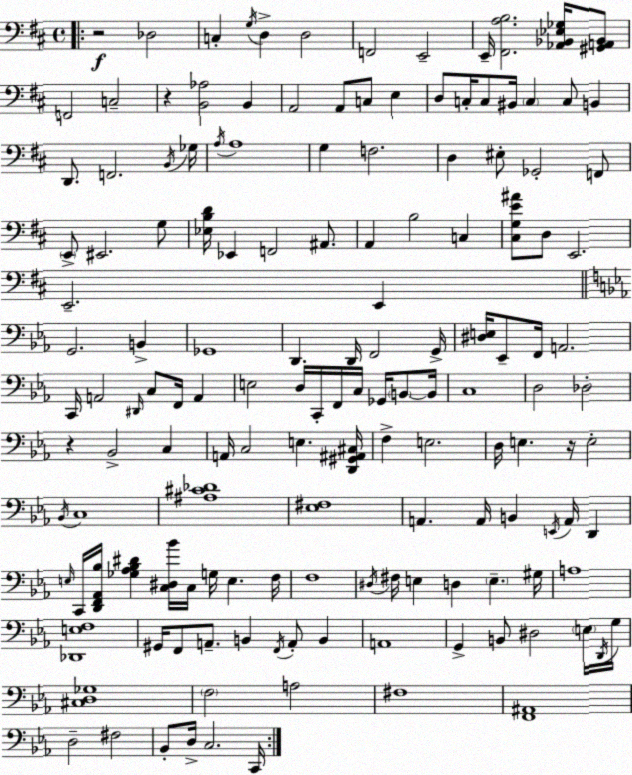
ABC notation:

X:1
T:
M:C
L:1/8
K:D clef=bass
|: !f!z4 _D,4 | .=C,2 {/G,/2} !accent!D,2 D,4 | =F,,4 !tenuto!E,,4 | !tenuto!E,,/2 [F,,A,B,]6 [_A,,_B,,_E,_G,]/2 [^G,,=A,,_B,,] |
=F,,4 !tenuto!=C,4 | z2 [B,,_A,]4 B,,2 | A,,4 A,, =C, E,2 | D, .=C,/2 =C, ^B,,/2 =C,2 =C, =B,,2 |
D,,3/2 =F,,6 {/B,,/2} _G,/2 | {/A,/2} A,8 | G,2 =F,6 | D,2 .^E, ._G,,4 =F,, |
!accent!E,, ^E,,6 G, | [_E,B,D]/2 _E,,2 =F,,4 ^A,,3/2 | A,,2 B,4 =C,2 | [C,G,E^A] D, E,,6 |
!tenuto!E,,6 E,,2 ||
K:Eb clef=bass
G,,6 !accent!=B,,2 | _G,,8 | D,,3 D,,/2 F,,4 !accent!G,,/2 | [^D,=E,]/2 !tenuto!_E,, F,,/2 =A,,6 |
C,,/2 =A,,4 {^D,,/2} C, F,,/2 =A,,2 | =E,4 D,/2 .C,,/2 F,,/2 C,/2 _G,,/2 =B,,- =B,,/2 | C,8 | D,4 ._D,4 |
z2 !accent!B,,4 C,2 | =A,,/2 C,4 =E,3 [D,,^G,,^A,,^C,]/2 | !accent!F,2 =E,6 | D,/2 =E,3 z/2 .=E,4 |
{/B,,/2} C,8 | [^A,^C_D]8 | [E,^F,]8 | =A,,3 =A,,/2 =B,,2 {/=E,,/2} =A,,/2 D,,2 |
{=E,/2} C,,/2 [D,,F,,A,,B,]/2 [_G,A,B,^D]2 [C,^D,B]/2 C,/2 =G,/2 =E,3 F,/2 | F,8 | {/^D,/2} ^F,/2 =E,2 =D,2 !tenuto!=E,3 ^G,/2 | =A,8 |
[_D,,=E,F,]8 | ^G,,/2 F,, !tenuto!=A,,3/2 =B,,2 {/F,,/2} .=A,, =B,,2 | =A,,8 | !accent!G,,2 =B,, ^D,4 =E,/2 {/=D,,/2} G,/2 |
[^C,D,_G,]8 | F,4 =A,4 | ^F,8 | [F,,^A,,]8 |
!tenuto!D,4 ^F,4 | .B,, !accent!D,/2 C,6 C,,/2 :|